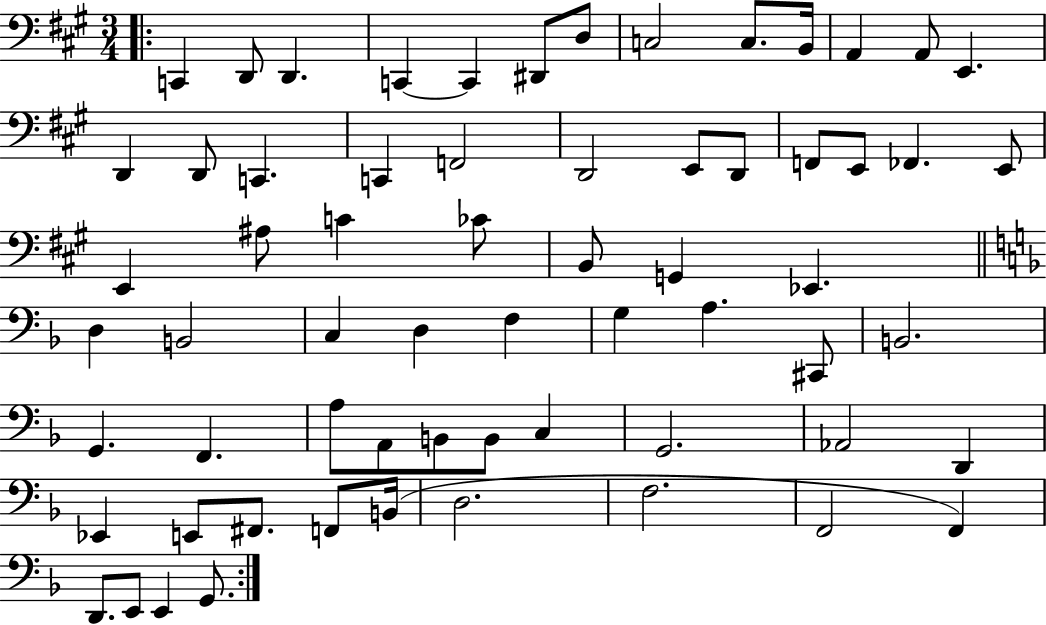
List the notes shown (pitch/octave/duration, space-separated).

C2/q D2/e D2/q. C2/q C2/q D#2/e D3/e C3/h C3/e. B2/s A2/q A2/e E2/q. D2/q D2/e C2/q. C2/q F2/h D2/h E2/e D2/e F2/e E2/e Fb2/q. E2/e E2/q A#3/e C4/q Cb4/e B2/e G2/q Eb2/q. D3/q B2/h C3/q D3/q F3/q G3/q A3/q. C#2/e B2/h. G2/q. F2/q. A3/e A2/e B2/e B2/e C3/q G2/h. Ab2/h D2/q Eb2/q E2/e F#2/e. F2/e B2/s D3/h. F3/h. F2/h F2/q D2/e. E2/e E2/q G2/e.